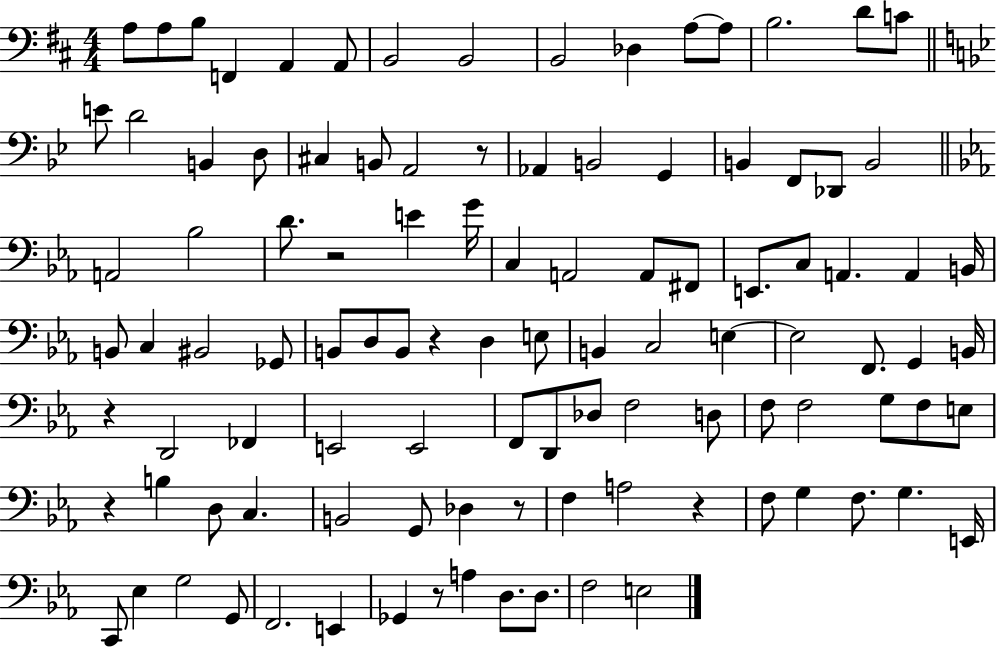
X:1
T:
M:4/4
L:1/8
K:D clef=bass
A, A, B, =F,,2 A,,2 A,, | B,,4 B,,4 | B,,4 _D,2 A,- A, | B,6 D =C ||
K:Bb clef=bass
=E D4 =B,,2 D, | ^C,2 =B,, A,,4 z | _A,,2 =B,,4 G,,2 | =B,,2 F,, _D,, =B,,4 ||
K:Eb clef=bass
=A,,4 B,4 | D3/2 z4 =E2 G/2 | C,2 =A,,4 =A,, ^F,, | =E,,3/2 C, =A,,3 =A,,2 =B,,/2 |
=B,, C,2 ^B,,4 _G,, | =B,, D, =B,, z2 D,2 =E, | =B,,2 C,4 =E,2- | =E,4 F,,3/2 G,,2 =B,,/2 |
z2 D,,4 _F,,2 | =E,,4 =E,,4 | F,, D,, _D, F,4 =D, | F, F,4 G, F, =E, |
z2 =B,2 D, C,3 | =B,,4 G,, _D,2 z | F,2 =A,4 z2 | F, G,2 F,3/2 G,3 =E,,/2 |
C,, E,2 G,4 G,, | F,,6 =E,,2 | _G,,2 z =A,2 D,3/2 D,3/2 | F,4 =E,4 |]